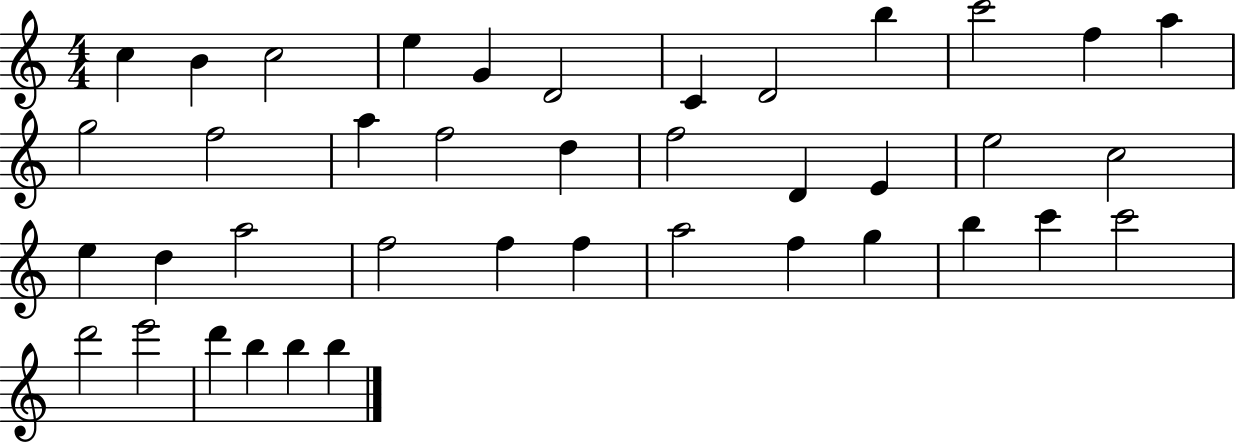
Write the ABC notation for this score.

X:1
T:
M:4/4
L:1/8
K:C
c2 B2 c4 | e2 G2 D4 | C2 D4 b2 | c'4 f2 a2 |
g4 f4 | a2 f4 d2 | f4 D2 E2 | e4 c4 |
e2 d2 a4 | f4 f2 f2 | a4 f2 g2 | b2 c'2 c'4 |
d'4 e'4 | d'2 b2 b2 b2 |]